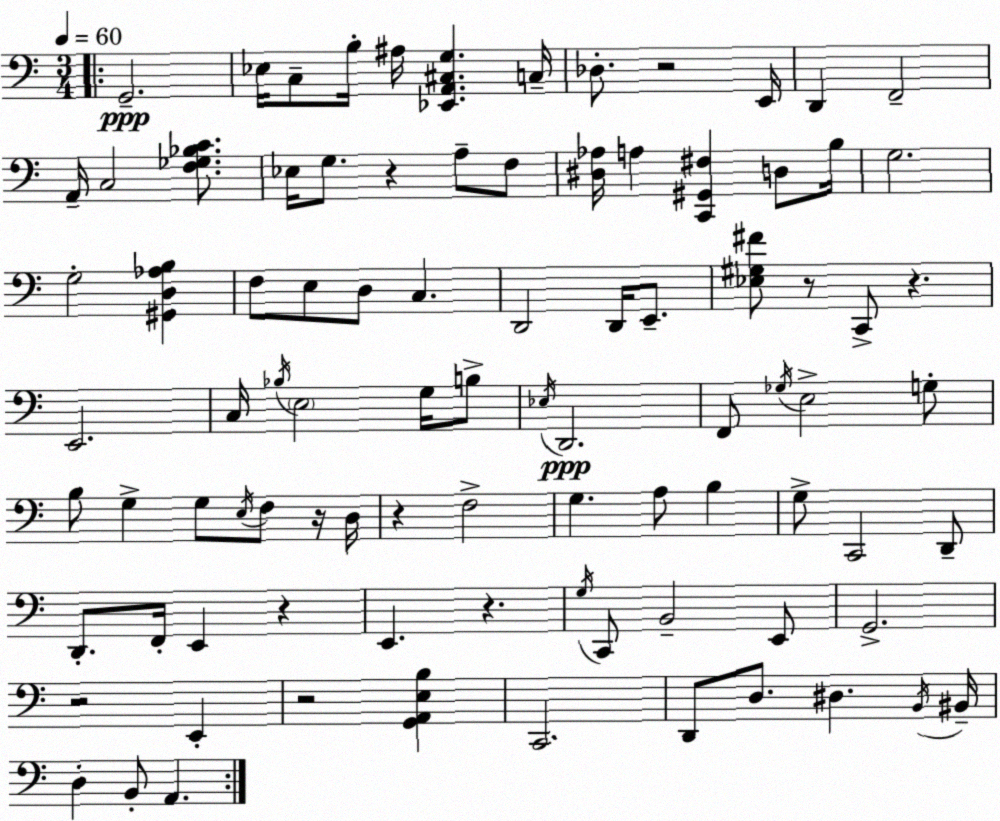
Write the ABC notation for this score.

X:1
T:
M:3/4
L:1/8
Q:1/4=60
K:Am clef=bass
|: !ppp!!tenuto!G,,6 | _E,/2 !tenuto!C, .B,/2 ^A,/2 [_E,,=A,,^C,G,]3 !tenuto!=C,/2 | ._D,3/2 z4 E,,/2 | D,,2 !tenuto!F,,4 |
!tenuto!A,,/2 C,4 [F,_G,_B,C]3/2 | _E,/2 G,3/2 z2 !tenuto!A, F, | [^D,_A,]/2 =A,2 [C,,^G,,^F,]2 =D, B,/2 | G,6 |
.G,4 [^G,,D,_A,B,]2 | F, E, D, C,3 | D,,4 D,,/2 !tenuto!E,,3/2 | [_E,^G,^F] z !accent!C,, z3 |
E,,6 | C,/2 {/_B,/2} E,4 G,/2 !accent!=B, | {/_E,/2} !ppp!D,,6 | F,, {/_G,/2} !accent!E,4 .=G, |
B, !accent!G,2 G, {/E,/2} F, z/2 D,/2 | z2 !accent!F,4 | G,3 A, B,2 | !accent!G, C,,4 !tenuto!D,, |
.D,,3/2 .F,,/2 E,,2 z2 | E,,3 z3 | {/G,/2} C,, !tenuto!B,,4 E,, | !accent!G,,6 |
z4 .E,,2 | z4 [G,,A,,E,B,]2 | C,,6 | D,, D,3/2 ^D,3 {/B,,/2} !tenuto!^B,,/2 |
.D,2 .B,, A,,3 :|